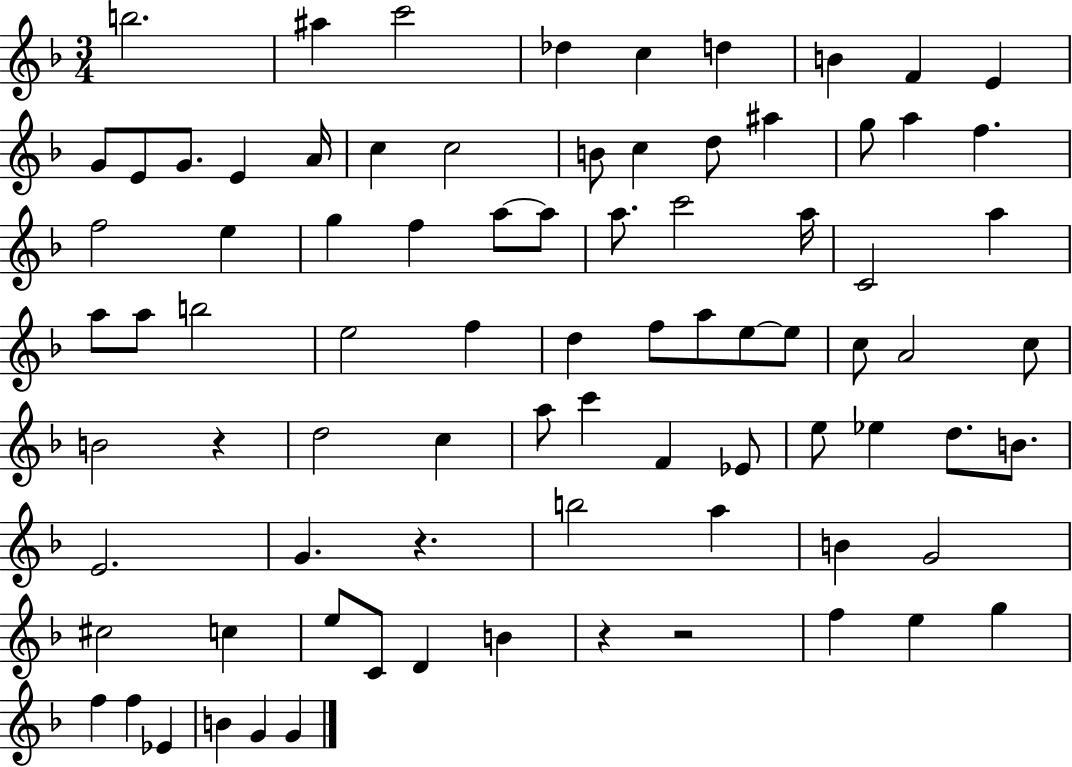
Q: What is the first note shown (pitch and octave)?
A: B5